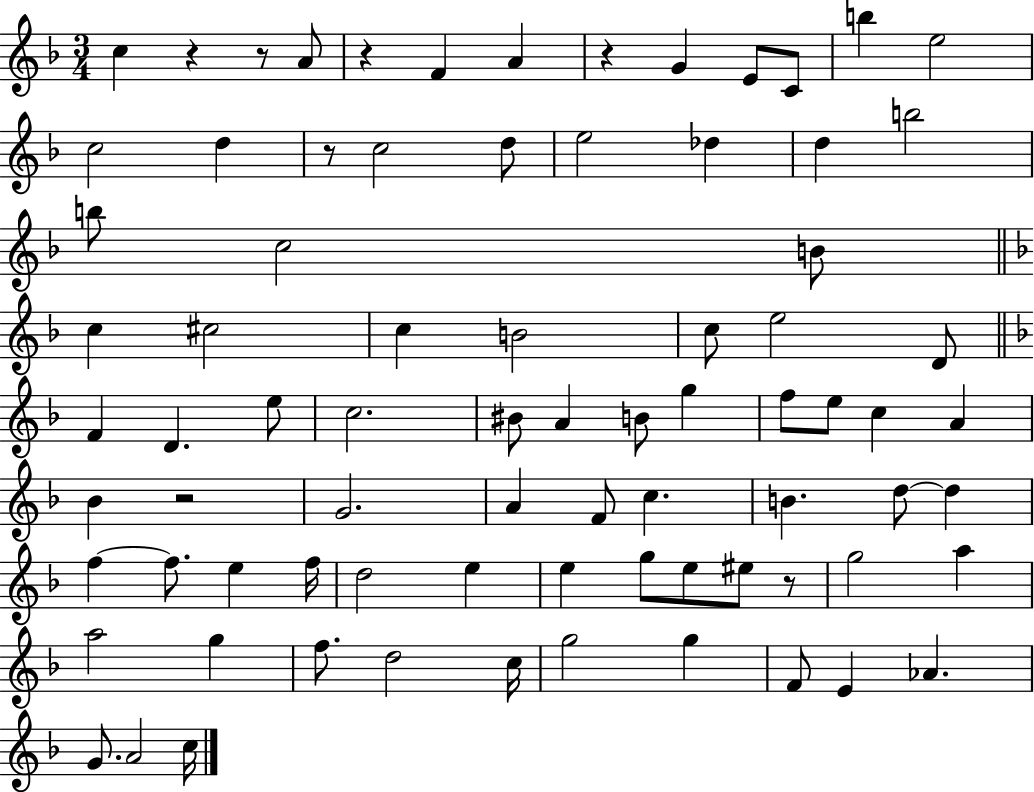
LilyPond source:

{
  \clef treble
  \numericTimeSignature
  \time 3/4
  \key f \major
  c''4 r4 r8 a'8 | r4 f'4 a'4 | r4 g'4 e'8 c'8 | b''4 e''2 | \break c''2 d''4 | r8 c''2 d''8 | e''2 des''4 | d''4 b''2 | \break b''8 c''2 b'8 | \bar "||" \break \key f \major c''4 cis''2 | c''4 b'2 | c''8 e''2 d'8 | \bar "||" \break \key f \major f'4 d'4. e''8 | c''2. | bis'8 a'4 b'8 g''4 | f''8 e''8 c''4 a'4 | \break bes'4 r2 | g'2. | a'4 f'8 c''4. | b'4. d''8~ d''4 | \break f''4~ f''8. e''4 f''16 | d''2 e''4 | e''4 g''8 e''8 eis''8 r8 | g''2 a''4 | \break a''2 g''4 | f''8. d''2 c''16 | g''2 g''4 | f'8 e'4 aes'4. | \break g'8. a'2 c''16 | \bar "|."
}